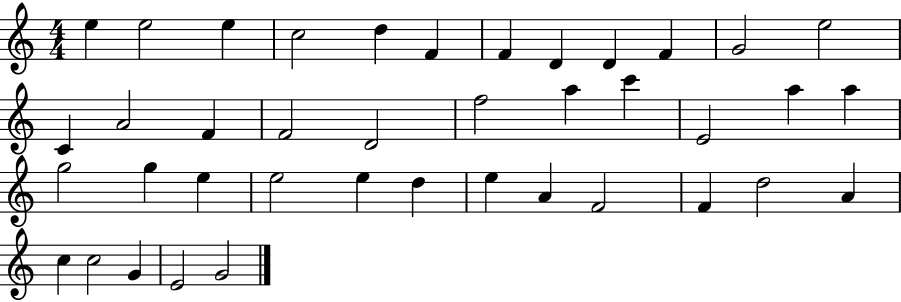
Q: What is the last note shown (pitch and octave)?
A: G4